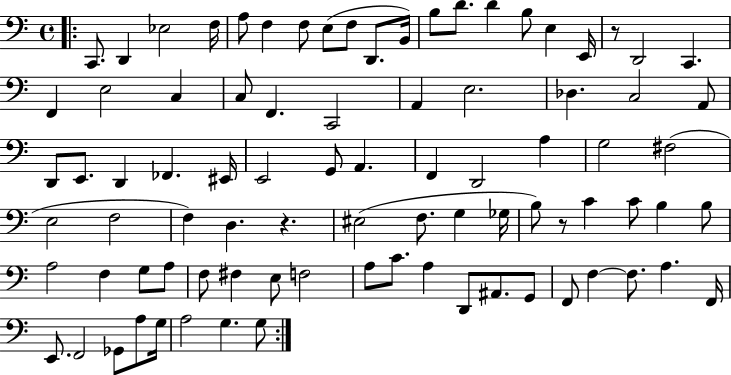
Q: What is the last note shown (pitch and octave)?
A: G3